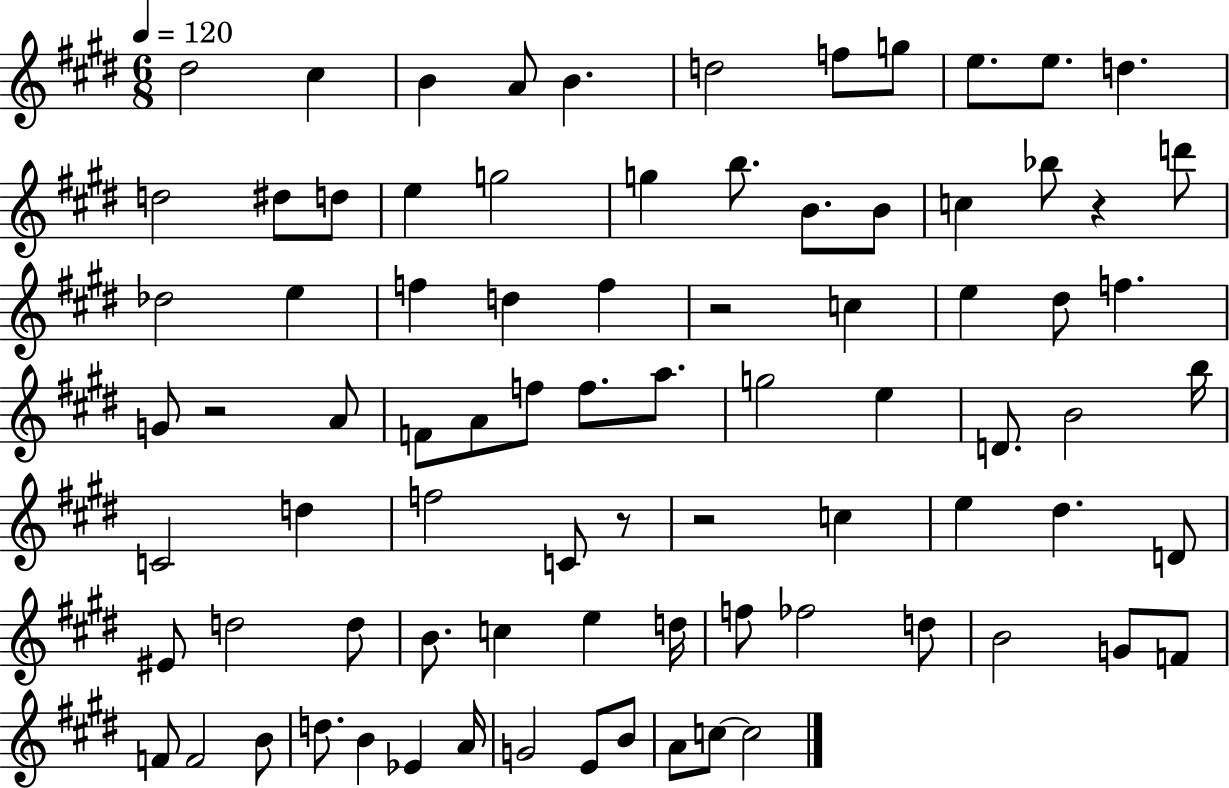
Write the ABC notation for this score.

X:1
T:
M:6/8
L:1/8
Q:1/4=120
K:E
d4 c2 | B2 A B3 | =d4 =f =g | e3/2 e3/2 =d3 |
=d4 ^d =d | e2 =g4 | =g2 b3/2 B3/2 B | =c2 _b z2 =d' |
_d4 e2 | =f2 =d2 =f2 | z4 =c2 | e2 d =f3 |
=G z4 A | =F A =f =f3/2 a3/2 | =g4 e2 | =D3/2 B4 b/2 |
=C4 =d2 | =f4 =C z | z4 =c2 | e2 d3 =D |
^E =d4 =d | B3/2 =c2 e2 =d/2 | =f _f4 =d | B4 =G =F |
=F =F4 B | =d3/2 B2 _E2 A/2 | =G4 E B | A =c- =c4 |]